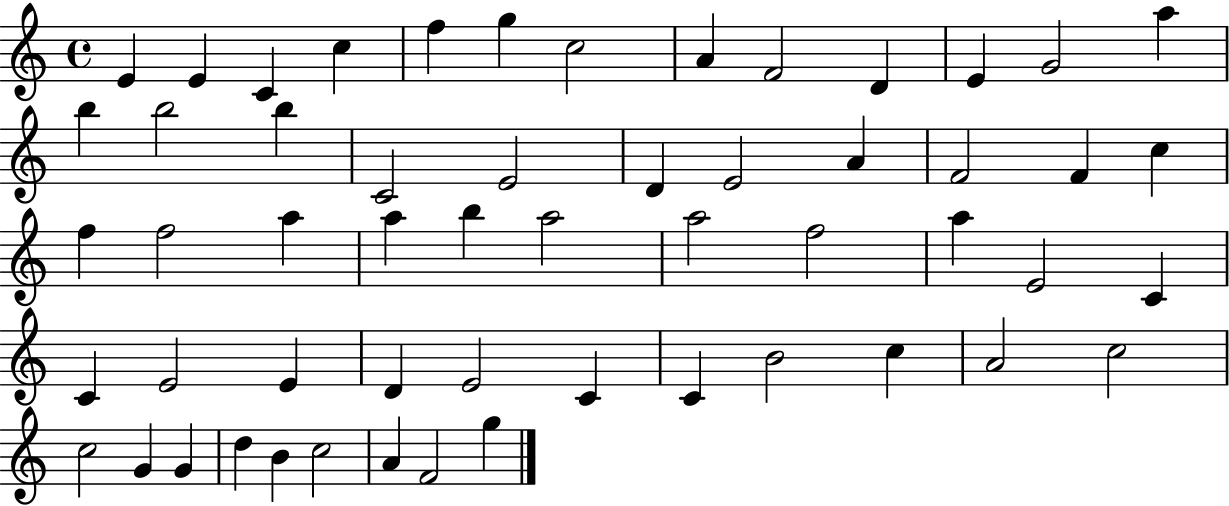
X:1
T:
M:C
L:1/8
K:C
E2 E2 C2 c2 | f2 g2 c4 | A2 F4 D2 | E2 G4 a2 |
b2 b4 b2 | C4 E4 | D2 E4 A2 | F4 F2 c2 |
f2 f4 a2 | a2 b2 a4 | a4 f4 | a2 E4 C2 |
C2 E4 E2 | D2 E4 C2 | C2 B4 c2 | A4 c4 |
c4 G2 G2 | d2 B2 c4 | A2 F4 g2 |]